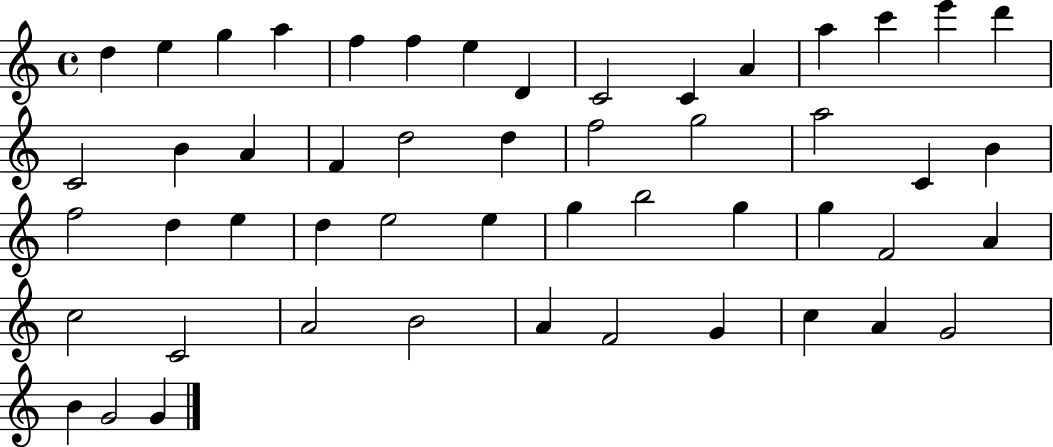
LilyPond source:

{
  \clef treble
  \time 4/4
  \defaultTimeSignature
  \key c \major
  d''4 e''4 g''4 a''4 | f''4 f''4 e''4 d'4 | c'2 c'4 a'4 | a''4 c'''4 e'''4 d'''4 | \break c'2 b'4 a'4 | f'4 d''2 d''4 | f''2 g''2 | a''2 c'4 b'4 | \break f''2 d''4 e''4 | d''4 e''2 e''4 | g''4 b''2 g''4 | g''4 f'2 a'4 | \break c''2 c'2 | a'2 b'2 | a'4 f'2 g'4 | c''4 a'4 g'2 | \break b'4 g'2 g'4 | \bar "|."
}